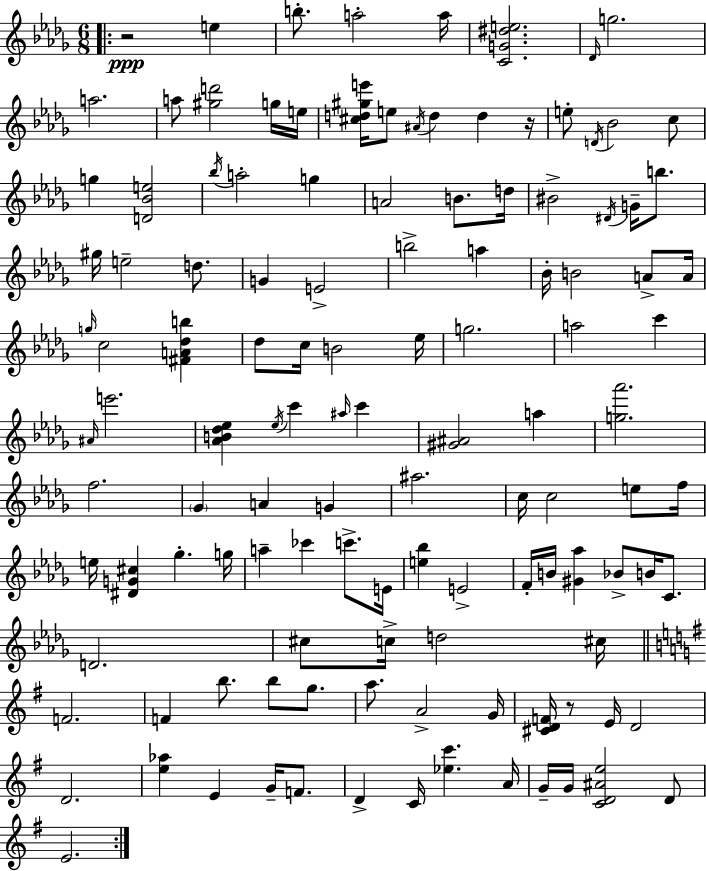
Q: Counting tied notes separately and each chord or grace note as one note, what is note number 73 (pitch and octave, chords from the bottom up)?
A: F5